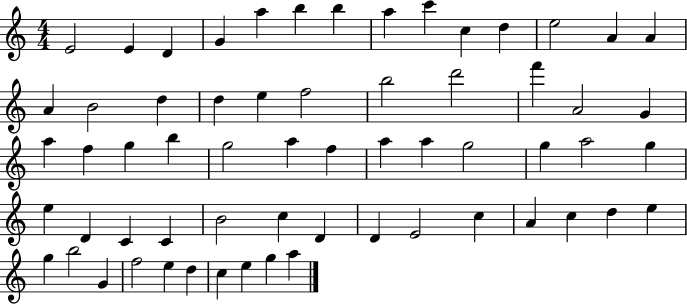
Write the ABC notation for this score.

X:1
T:
M:4/4
L:1/8
K:C
E4 E2 D2 | G2 a2 b2 b2 | a2 c'2 c2 d2 | e4 A2 A2 |
A2 B4 d2 | d2 e2 f4 | b4 d'4 | f'2 A4 G2 |
a2 f2 g2 b2 | g4 a2 f2 | a2 a2 g4 | g2 a4 g2 |
e2 D2 C2 C2 | B4 c2 D2 | D2 E4 c2 | A2 c2 d2 e2 |
g2 b4 G2 | f4 e2 d2 | c2 e2 g2 a2 |]